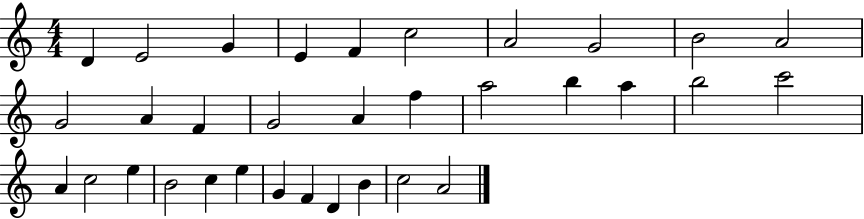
{
  \clef treble
  \numericTimeSignature
  \time 4/4
  \key c \major
  d'4 e'2 g'4 | e'4 f'4 c''2 | a'2 g'2 | b'2 a'2 | \break g'2 a'4 f'4 | g'2 a'4 f''4 | a''2 b''4 a''4 | b''2 c'''2 | \break a'4 c''2 e''4 | b'2 c''4 e''4 | g'4 f'4 d'4 b'4 | c''2 a'2 | \break \bar "|."
}